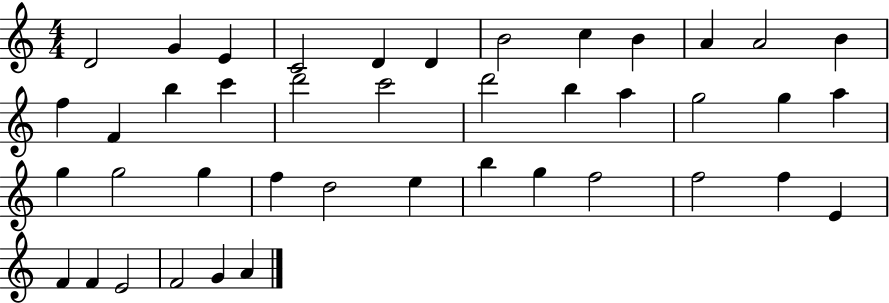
X:1
T:
M:4/4
L:1/8
K:C
D4 G2 E2 | C4 D2 D2 | B4 c2 B2 | A2 A4 B2 |
f2 F2 b2 c'2 | d'4 c'4 | d'4 b2 a2 | g4 g2 a2 |
g2 g4 g2 | f2 d4 e2 | b2 g2 f4 | f4 f2 E2 |
F2 F2 E4 | F4 G2 A2 |]